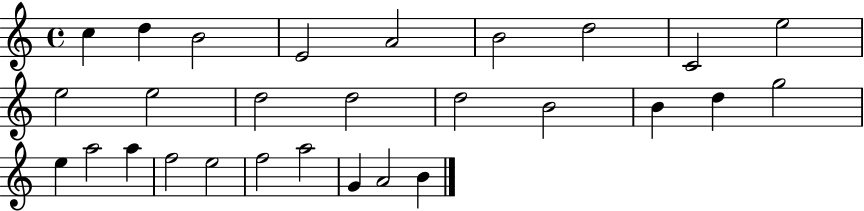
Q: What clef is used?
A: treble